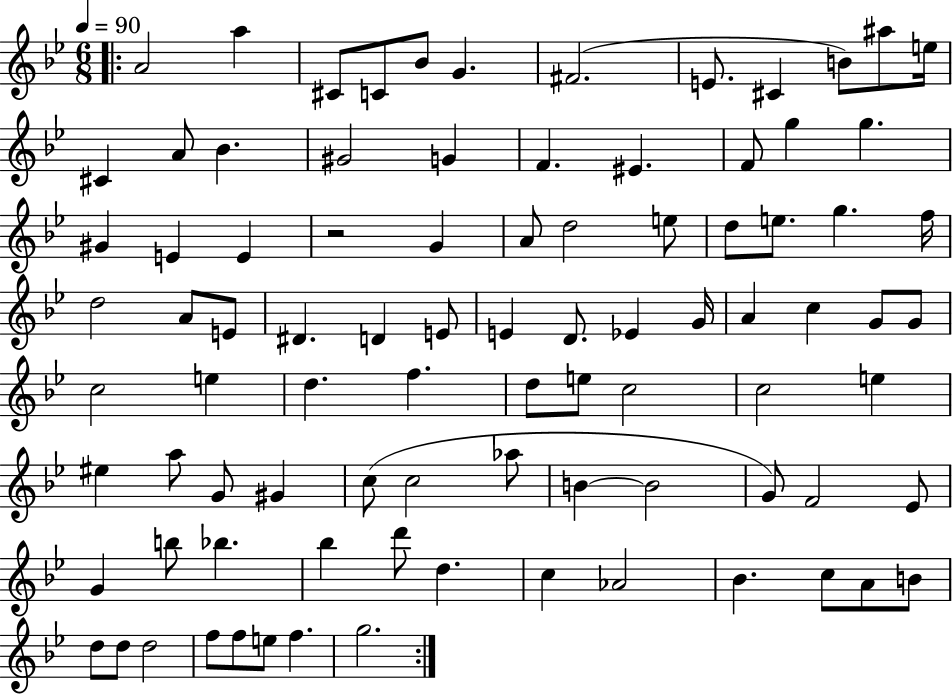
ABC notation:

X:1
T:
M:6/8
L:1/8
Q:1/4=90
K:Bb
|: A4 a2 | ^C =C B G3 | (^F6 | =E3/2 ^C2 =B) ^a =e/2 |
^C2 A B3 | ^G4 =G2 | F3 ^E3 | F g2 g3 |
^G2 =E2 =E2 | z4 G2 | A d4 =e | d =e3/2 g3 f/2 |
d4 A =E | ^D3 =D2 =E | =E2 D3/2 _E2 G/2 | A2 c2 G G |
c4 =e2 | d3 f3 | d =e c4 | c4 =e2 |
^e2 a G ^G2 | (c c4 _a | =B2- =B4 | G) F4 E |
G2 =b _b3 | b2 d' d3 | c2 _A4 | B3 c A =B |
d d d4 | f f =e f3 | g6 :|